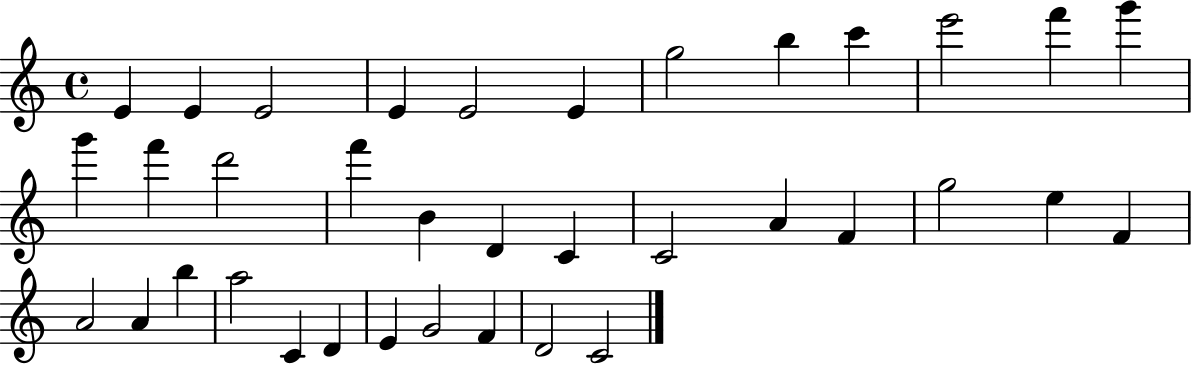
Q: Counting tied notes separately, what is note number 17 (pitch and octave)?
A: B4